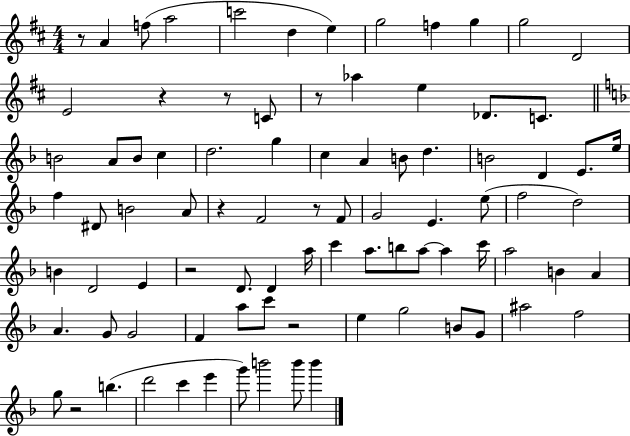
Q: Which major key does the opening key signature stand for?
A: D major